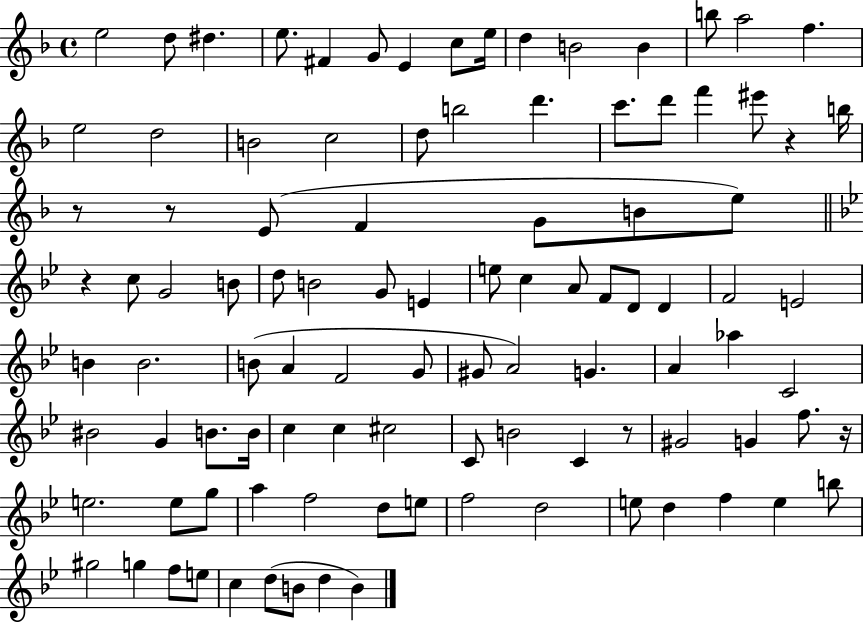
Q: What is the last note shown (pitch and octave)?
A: B4